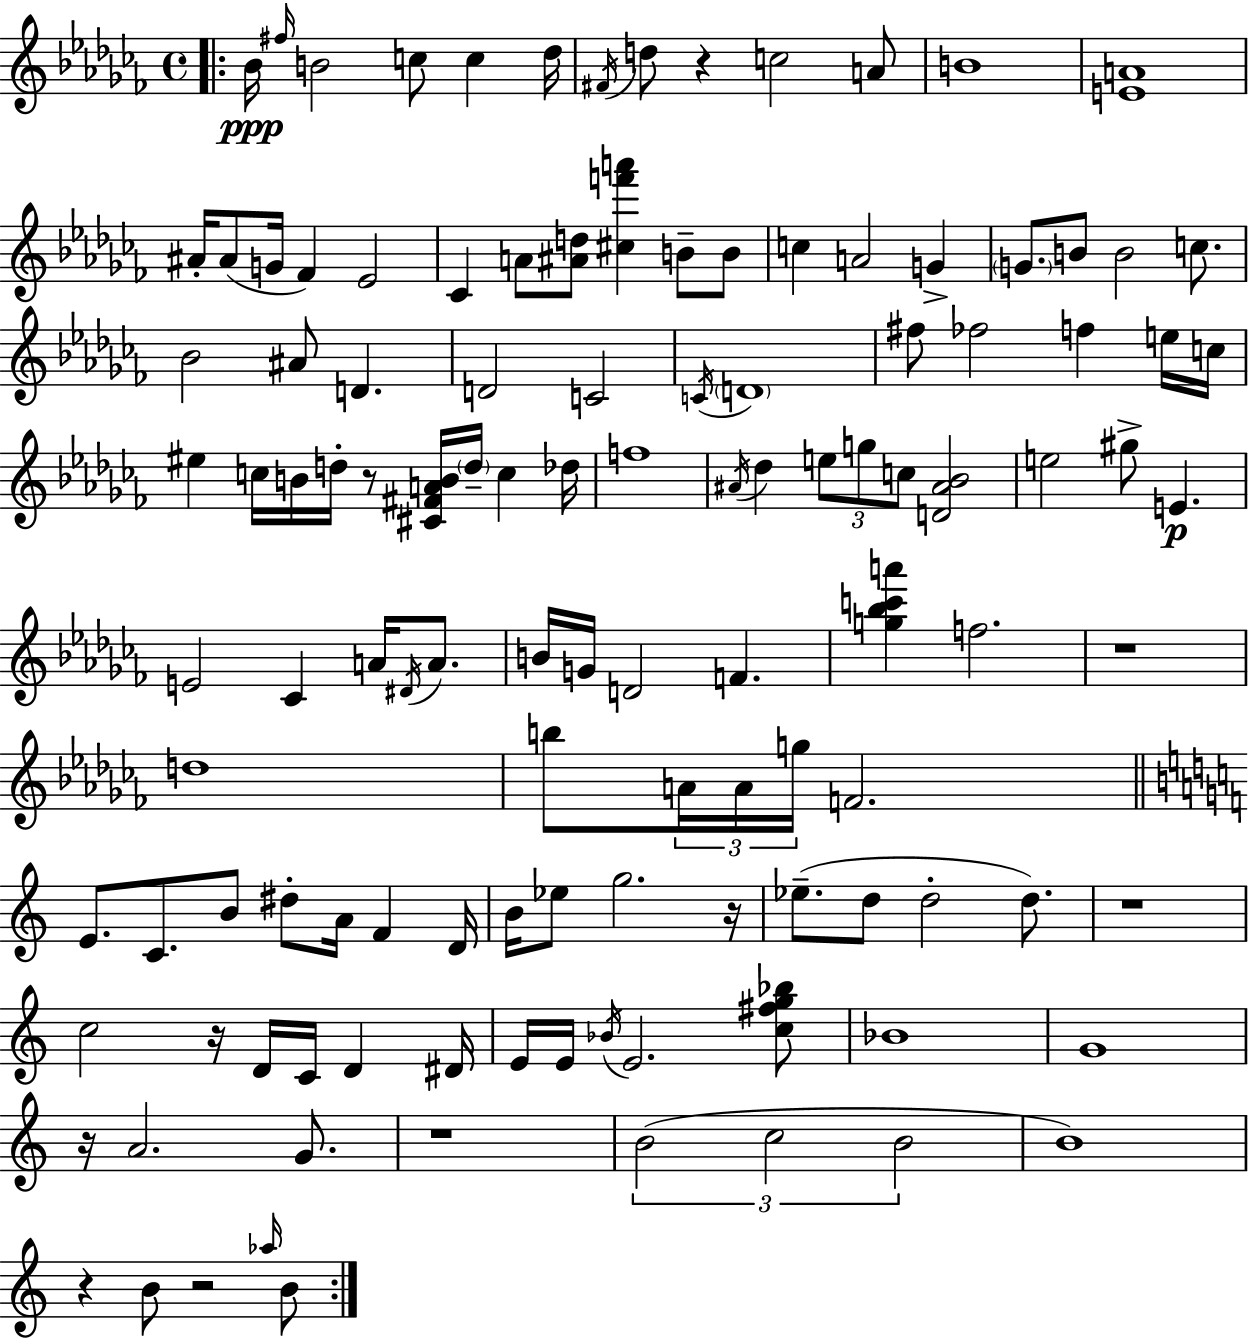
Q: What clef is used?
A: treble